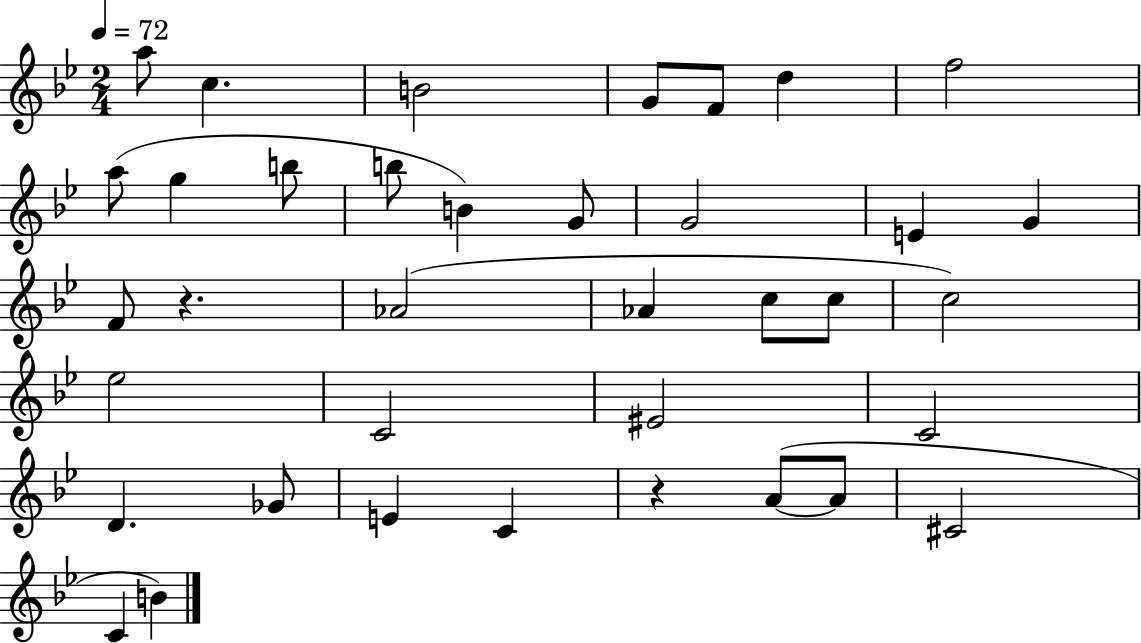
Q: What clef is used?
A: treble